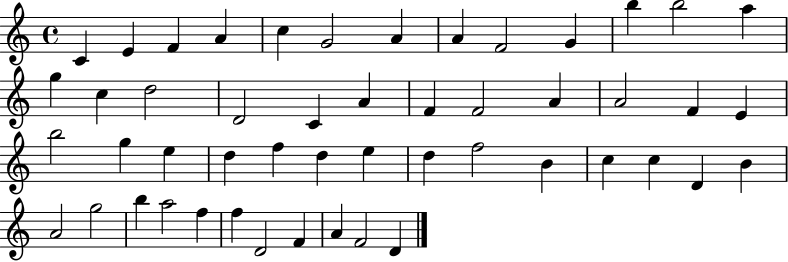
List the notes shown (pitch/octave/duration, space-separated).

C4/q E4/q F4/q A4/q C5/q G4/h A4/q A4/q F4/h G4/q B5/q B5/h A5/q G5/q C5/q D5/h D4/h C4/q A4/q F4/q F4/h A4/q A4/h F4/q E4/q B5/h G5/q E5/q D5/q F5/q D5/q E5/q D5/q F5/h B4/q C5/q C5/q D4/q B4/q A4/h G5/h B5/q A5/h F5/q F5/q D4/h F4/q A4/q F4/h D4/q